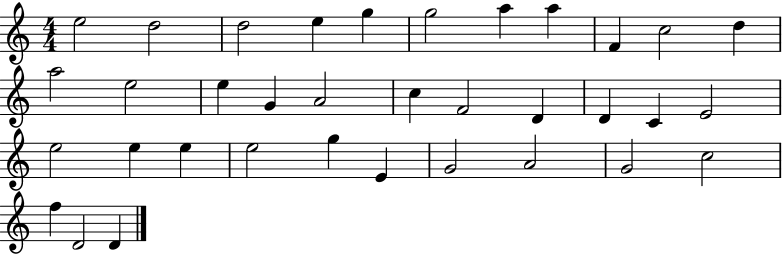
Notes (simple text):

E5/h D5/h D5/h E5/q G5/q G5/h A5/q A5/q F4/q C5/h D5/q A5/h E5/h E5/q G4/q A4/h C5/q F4/h D4/q D4/q C4/q E4/h E5/h E5/q E5/q E5/h G5/q E4/q G4/h A4/h G4/h C5/h F5/q D4/h D4/q